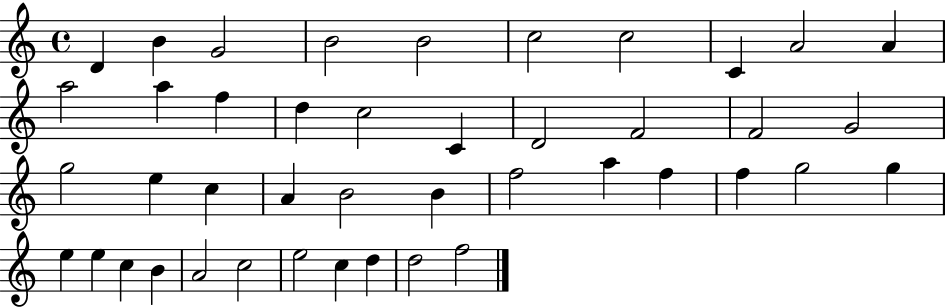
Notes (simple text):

D4/q B4/q G4/h B4/h B4/h C5/h C5/h C4/q A4/h A4/q A5/h A5/q F5/q D5/q C5/h C4/q D4/h F4/h F4/h G4/h G5/h E5/q C5/q A4/q B4/h B4/q F5/h A5/q F5/q F5/q G5/h G5/q E5/q E5/q C5/q B4/q A4/h C5/h E5/h C5/q D5/q D5/h F5/h